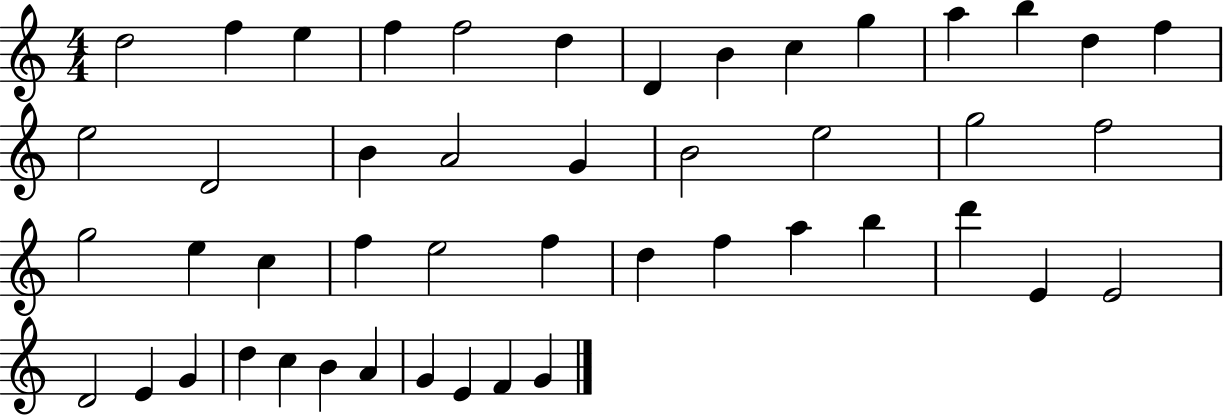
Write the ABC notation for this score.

X:1
T:
M:4/4
L:1/8
K:C
d4 f2 e2 | f2 f4 d2 | D2 B2 c2 g2 | a2 b2 d2 f2 |
e4 D4 | B2 A4 G2 | B4 e4 | g4 f4 |
g4 e2 c2 | f2 e4 f2 | d2 f2 a2 b2 | d'2 E2 E4 |
D4 E2 G2 | d2 c2 B2 A2 | G2 E2 F2 G2 |]